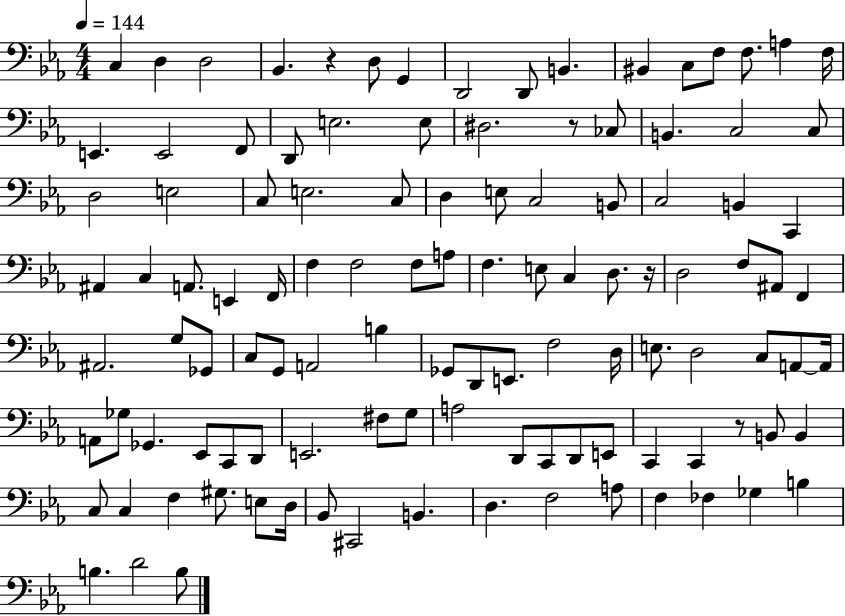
{
  \clef bass
  \numericTimeSignature
  \time 4/4
  \key ees \major
  \tempo 4 = 144
  c4 d4 d2 | bes,4. r4 d8 g,4 | d,2 d,8 b,4. | bis,4 c8 f8 f8. a4 f16 | \break e,4. e,2 f,8 | d,8 e2. e8 | dis2. r8 ces8 | b,4. c2 c8 | \break d2 e2 | c8 e2. c8 | d4 e8 c2 b,8 | c2 b,4 c,4 | \break ais,4 c4 a,8. e,4 f,16 | f4 f2 f8 a8 | f4. e8 c4 d8. r16 | d2 f8 ais,8 f,4 | \break ais,2. g8 ges,8 | c8 g,8 a,2 b4 | ges,8 d,8 e,8. f2 d16 | e8. d2 c8 a,8~ a,16 | \break a,8 ges8 ges,4. ees,8 c,8 d,8 | e,2. fis8 g8 | a2 d,8 c,8 d,8 e,8 | c,4 c,4 r8 b,8 b,4 | \break c8 c4 f4 gis8. e8 d16 | bes,8 cis,2 b,4. | d4. f2 a8 | f4 fes4 ges4 b4 | \break b4. d'2 b8 | \bar "|."
}